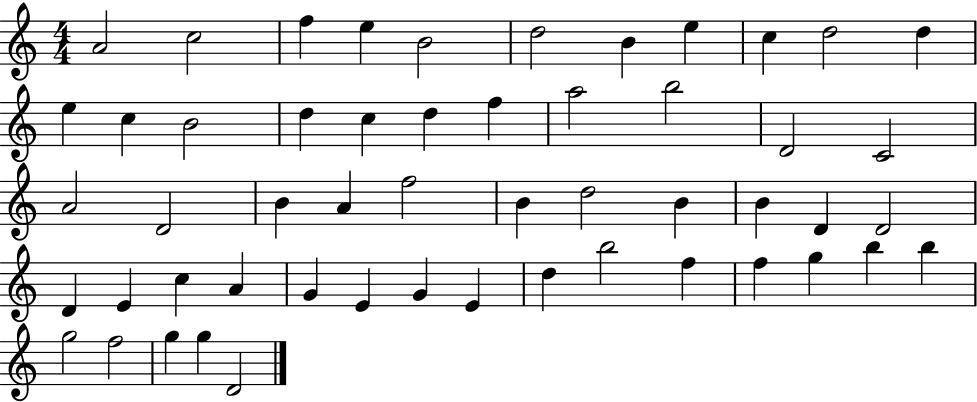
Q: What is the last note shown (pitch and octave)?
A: D4